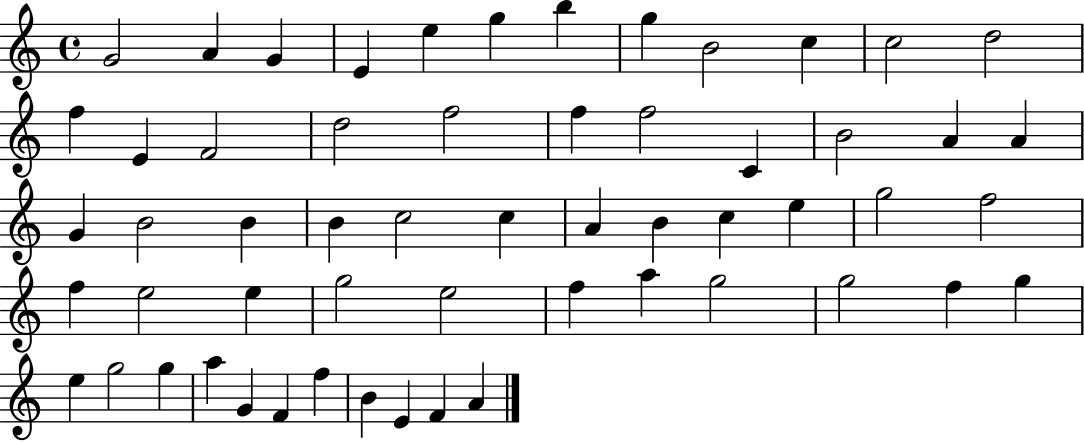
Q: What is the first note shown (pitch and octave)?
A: G4